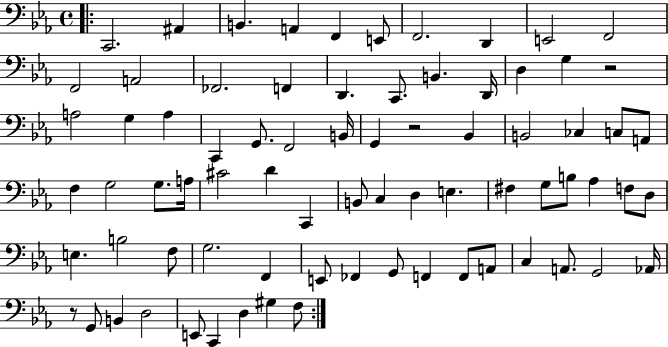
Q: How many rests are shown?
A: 3